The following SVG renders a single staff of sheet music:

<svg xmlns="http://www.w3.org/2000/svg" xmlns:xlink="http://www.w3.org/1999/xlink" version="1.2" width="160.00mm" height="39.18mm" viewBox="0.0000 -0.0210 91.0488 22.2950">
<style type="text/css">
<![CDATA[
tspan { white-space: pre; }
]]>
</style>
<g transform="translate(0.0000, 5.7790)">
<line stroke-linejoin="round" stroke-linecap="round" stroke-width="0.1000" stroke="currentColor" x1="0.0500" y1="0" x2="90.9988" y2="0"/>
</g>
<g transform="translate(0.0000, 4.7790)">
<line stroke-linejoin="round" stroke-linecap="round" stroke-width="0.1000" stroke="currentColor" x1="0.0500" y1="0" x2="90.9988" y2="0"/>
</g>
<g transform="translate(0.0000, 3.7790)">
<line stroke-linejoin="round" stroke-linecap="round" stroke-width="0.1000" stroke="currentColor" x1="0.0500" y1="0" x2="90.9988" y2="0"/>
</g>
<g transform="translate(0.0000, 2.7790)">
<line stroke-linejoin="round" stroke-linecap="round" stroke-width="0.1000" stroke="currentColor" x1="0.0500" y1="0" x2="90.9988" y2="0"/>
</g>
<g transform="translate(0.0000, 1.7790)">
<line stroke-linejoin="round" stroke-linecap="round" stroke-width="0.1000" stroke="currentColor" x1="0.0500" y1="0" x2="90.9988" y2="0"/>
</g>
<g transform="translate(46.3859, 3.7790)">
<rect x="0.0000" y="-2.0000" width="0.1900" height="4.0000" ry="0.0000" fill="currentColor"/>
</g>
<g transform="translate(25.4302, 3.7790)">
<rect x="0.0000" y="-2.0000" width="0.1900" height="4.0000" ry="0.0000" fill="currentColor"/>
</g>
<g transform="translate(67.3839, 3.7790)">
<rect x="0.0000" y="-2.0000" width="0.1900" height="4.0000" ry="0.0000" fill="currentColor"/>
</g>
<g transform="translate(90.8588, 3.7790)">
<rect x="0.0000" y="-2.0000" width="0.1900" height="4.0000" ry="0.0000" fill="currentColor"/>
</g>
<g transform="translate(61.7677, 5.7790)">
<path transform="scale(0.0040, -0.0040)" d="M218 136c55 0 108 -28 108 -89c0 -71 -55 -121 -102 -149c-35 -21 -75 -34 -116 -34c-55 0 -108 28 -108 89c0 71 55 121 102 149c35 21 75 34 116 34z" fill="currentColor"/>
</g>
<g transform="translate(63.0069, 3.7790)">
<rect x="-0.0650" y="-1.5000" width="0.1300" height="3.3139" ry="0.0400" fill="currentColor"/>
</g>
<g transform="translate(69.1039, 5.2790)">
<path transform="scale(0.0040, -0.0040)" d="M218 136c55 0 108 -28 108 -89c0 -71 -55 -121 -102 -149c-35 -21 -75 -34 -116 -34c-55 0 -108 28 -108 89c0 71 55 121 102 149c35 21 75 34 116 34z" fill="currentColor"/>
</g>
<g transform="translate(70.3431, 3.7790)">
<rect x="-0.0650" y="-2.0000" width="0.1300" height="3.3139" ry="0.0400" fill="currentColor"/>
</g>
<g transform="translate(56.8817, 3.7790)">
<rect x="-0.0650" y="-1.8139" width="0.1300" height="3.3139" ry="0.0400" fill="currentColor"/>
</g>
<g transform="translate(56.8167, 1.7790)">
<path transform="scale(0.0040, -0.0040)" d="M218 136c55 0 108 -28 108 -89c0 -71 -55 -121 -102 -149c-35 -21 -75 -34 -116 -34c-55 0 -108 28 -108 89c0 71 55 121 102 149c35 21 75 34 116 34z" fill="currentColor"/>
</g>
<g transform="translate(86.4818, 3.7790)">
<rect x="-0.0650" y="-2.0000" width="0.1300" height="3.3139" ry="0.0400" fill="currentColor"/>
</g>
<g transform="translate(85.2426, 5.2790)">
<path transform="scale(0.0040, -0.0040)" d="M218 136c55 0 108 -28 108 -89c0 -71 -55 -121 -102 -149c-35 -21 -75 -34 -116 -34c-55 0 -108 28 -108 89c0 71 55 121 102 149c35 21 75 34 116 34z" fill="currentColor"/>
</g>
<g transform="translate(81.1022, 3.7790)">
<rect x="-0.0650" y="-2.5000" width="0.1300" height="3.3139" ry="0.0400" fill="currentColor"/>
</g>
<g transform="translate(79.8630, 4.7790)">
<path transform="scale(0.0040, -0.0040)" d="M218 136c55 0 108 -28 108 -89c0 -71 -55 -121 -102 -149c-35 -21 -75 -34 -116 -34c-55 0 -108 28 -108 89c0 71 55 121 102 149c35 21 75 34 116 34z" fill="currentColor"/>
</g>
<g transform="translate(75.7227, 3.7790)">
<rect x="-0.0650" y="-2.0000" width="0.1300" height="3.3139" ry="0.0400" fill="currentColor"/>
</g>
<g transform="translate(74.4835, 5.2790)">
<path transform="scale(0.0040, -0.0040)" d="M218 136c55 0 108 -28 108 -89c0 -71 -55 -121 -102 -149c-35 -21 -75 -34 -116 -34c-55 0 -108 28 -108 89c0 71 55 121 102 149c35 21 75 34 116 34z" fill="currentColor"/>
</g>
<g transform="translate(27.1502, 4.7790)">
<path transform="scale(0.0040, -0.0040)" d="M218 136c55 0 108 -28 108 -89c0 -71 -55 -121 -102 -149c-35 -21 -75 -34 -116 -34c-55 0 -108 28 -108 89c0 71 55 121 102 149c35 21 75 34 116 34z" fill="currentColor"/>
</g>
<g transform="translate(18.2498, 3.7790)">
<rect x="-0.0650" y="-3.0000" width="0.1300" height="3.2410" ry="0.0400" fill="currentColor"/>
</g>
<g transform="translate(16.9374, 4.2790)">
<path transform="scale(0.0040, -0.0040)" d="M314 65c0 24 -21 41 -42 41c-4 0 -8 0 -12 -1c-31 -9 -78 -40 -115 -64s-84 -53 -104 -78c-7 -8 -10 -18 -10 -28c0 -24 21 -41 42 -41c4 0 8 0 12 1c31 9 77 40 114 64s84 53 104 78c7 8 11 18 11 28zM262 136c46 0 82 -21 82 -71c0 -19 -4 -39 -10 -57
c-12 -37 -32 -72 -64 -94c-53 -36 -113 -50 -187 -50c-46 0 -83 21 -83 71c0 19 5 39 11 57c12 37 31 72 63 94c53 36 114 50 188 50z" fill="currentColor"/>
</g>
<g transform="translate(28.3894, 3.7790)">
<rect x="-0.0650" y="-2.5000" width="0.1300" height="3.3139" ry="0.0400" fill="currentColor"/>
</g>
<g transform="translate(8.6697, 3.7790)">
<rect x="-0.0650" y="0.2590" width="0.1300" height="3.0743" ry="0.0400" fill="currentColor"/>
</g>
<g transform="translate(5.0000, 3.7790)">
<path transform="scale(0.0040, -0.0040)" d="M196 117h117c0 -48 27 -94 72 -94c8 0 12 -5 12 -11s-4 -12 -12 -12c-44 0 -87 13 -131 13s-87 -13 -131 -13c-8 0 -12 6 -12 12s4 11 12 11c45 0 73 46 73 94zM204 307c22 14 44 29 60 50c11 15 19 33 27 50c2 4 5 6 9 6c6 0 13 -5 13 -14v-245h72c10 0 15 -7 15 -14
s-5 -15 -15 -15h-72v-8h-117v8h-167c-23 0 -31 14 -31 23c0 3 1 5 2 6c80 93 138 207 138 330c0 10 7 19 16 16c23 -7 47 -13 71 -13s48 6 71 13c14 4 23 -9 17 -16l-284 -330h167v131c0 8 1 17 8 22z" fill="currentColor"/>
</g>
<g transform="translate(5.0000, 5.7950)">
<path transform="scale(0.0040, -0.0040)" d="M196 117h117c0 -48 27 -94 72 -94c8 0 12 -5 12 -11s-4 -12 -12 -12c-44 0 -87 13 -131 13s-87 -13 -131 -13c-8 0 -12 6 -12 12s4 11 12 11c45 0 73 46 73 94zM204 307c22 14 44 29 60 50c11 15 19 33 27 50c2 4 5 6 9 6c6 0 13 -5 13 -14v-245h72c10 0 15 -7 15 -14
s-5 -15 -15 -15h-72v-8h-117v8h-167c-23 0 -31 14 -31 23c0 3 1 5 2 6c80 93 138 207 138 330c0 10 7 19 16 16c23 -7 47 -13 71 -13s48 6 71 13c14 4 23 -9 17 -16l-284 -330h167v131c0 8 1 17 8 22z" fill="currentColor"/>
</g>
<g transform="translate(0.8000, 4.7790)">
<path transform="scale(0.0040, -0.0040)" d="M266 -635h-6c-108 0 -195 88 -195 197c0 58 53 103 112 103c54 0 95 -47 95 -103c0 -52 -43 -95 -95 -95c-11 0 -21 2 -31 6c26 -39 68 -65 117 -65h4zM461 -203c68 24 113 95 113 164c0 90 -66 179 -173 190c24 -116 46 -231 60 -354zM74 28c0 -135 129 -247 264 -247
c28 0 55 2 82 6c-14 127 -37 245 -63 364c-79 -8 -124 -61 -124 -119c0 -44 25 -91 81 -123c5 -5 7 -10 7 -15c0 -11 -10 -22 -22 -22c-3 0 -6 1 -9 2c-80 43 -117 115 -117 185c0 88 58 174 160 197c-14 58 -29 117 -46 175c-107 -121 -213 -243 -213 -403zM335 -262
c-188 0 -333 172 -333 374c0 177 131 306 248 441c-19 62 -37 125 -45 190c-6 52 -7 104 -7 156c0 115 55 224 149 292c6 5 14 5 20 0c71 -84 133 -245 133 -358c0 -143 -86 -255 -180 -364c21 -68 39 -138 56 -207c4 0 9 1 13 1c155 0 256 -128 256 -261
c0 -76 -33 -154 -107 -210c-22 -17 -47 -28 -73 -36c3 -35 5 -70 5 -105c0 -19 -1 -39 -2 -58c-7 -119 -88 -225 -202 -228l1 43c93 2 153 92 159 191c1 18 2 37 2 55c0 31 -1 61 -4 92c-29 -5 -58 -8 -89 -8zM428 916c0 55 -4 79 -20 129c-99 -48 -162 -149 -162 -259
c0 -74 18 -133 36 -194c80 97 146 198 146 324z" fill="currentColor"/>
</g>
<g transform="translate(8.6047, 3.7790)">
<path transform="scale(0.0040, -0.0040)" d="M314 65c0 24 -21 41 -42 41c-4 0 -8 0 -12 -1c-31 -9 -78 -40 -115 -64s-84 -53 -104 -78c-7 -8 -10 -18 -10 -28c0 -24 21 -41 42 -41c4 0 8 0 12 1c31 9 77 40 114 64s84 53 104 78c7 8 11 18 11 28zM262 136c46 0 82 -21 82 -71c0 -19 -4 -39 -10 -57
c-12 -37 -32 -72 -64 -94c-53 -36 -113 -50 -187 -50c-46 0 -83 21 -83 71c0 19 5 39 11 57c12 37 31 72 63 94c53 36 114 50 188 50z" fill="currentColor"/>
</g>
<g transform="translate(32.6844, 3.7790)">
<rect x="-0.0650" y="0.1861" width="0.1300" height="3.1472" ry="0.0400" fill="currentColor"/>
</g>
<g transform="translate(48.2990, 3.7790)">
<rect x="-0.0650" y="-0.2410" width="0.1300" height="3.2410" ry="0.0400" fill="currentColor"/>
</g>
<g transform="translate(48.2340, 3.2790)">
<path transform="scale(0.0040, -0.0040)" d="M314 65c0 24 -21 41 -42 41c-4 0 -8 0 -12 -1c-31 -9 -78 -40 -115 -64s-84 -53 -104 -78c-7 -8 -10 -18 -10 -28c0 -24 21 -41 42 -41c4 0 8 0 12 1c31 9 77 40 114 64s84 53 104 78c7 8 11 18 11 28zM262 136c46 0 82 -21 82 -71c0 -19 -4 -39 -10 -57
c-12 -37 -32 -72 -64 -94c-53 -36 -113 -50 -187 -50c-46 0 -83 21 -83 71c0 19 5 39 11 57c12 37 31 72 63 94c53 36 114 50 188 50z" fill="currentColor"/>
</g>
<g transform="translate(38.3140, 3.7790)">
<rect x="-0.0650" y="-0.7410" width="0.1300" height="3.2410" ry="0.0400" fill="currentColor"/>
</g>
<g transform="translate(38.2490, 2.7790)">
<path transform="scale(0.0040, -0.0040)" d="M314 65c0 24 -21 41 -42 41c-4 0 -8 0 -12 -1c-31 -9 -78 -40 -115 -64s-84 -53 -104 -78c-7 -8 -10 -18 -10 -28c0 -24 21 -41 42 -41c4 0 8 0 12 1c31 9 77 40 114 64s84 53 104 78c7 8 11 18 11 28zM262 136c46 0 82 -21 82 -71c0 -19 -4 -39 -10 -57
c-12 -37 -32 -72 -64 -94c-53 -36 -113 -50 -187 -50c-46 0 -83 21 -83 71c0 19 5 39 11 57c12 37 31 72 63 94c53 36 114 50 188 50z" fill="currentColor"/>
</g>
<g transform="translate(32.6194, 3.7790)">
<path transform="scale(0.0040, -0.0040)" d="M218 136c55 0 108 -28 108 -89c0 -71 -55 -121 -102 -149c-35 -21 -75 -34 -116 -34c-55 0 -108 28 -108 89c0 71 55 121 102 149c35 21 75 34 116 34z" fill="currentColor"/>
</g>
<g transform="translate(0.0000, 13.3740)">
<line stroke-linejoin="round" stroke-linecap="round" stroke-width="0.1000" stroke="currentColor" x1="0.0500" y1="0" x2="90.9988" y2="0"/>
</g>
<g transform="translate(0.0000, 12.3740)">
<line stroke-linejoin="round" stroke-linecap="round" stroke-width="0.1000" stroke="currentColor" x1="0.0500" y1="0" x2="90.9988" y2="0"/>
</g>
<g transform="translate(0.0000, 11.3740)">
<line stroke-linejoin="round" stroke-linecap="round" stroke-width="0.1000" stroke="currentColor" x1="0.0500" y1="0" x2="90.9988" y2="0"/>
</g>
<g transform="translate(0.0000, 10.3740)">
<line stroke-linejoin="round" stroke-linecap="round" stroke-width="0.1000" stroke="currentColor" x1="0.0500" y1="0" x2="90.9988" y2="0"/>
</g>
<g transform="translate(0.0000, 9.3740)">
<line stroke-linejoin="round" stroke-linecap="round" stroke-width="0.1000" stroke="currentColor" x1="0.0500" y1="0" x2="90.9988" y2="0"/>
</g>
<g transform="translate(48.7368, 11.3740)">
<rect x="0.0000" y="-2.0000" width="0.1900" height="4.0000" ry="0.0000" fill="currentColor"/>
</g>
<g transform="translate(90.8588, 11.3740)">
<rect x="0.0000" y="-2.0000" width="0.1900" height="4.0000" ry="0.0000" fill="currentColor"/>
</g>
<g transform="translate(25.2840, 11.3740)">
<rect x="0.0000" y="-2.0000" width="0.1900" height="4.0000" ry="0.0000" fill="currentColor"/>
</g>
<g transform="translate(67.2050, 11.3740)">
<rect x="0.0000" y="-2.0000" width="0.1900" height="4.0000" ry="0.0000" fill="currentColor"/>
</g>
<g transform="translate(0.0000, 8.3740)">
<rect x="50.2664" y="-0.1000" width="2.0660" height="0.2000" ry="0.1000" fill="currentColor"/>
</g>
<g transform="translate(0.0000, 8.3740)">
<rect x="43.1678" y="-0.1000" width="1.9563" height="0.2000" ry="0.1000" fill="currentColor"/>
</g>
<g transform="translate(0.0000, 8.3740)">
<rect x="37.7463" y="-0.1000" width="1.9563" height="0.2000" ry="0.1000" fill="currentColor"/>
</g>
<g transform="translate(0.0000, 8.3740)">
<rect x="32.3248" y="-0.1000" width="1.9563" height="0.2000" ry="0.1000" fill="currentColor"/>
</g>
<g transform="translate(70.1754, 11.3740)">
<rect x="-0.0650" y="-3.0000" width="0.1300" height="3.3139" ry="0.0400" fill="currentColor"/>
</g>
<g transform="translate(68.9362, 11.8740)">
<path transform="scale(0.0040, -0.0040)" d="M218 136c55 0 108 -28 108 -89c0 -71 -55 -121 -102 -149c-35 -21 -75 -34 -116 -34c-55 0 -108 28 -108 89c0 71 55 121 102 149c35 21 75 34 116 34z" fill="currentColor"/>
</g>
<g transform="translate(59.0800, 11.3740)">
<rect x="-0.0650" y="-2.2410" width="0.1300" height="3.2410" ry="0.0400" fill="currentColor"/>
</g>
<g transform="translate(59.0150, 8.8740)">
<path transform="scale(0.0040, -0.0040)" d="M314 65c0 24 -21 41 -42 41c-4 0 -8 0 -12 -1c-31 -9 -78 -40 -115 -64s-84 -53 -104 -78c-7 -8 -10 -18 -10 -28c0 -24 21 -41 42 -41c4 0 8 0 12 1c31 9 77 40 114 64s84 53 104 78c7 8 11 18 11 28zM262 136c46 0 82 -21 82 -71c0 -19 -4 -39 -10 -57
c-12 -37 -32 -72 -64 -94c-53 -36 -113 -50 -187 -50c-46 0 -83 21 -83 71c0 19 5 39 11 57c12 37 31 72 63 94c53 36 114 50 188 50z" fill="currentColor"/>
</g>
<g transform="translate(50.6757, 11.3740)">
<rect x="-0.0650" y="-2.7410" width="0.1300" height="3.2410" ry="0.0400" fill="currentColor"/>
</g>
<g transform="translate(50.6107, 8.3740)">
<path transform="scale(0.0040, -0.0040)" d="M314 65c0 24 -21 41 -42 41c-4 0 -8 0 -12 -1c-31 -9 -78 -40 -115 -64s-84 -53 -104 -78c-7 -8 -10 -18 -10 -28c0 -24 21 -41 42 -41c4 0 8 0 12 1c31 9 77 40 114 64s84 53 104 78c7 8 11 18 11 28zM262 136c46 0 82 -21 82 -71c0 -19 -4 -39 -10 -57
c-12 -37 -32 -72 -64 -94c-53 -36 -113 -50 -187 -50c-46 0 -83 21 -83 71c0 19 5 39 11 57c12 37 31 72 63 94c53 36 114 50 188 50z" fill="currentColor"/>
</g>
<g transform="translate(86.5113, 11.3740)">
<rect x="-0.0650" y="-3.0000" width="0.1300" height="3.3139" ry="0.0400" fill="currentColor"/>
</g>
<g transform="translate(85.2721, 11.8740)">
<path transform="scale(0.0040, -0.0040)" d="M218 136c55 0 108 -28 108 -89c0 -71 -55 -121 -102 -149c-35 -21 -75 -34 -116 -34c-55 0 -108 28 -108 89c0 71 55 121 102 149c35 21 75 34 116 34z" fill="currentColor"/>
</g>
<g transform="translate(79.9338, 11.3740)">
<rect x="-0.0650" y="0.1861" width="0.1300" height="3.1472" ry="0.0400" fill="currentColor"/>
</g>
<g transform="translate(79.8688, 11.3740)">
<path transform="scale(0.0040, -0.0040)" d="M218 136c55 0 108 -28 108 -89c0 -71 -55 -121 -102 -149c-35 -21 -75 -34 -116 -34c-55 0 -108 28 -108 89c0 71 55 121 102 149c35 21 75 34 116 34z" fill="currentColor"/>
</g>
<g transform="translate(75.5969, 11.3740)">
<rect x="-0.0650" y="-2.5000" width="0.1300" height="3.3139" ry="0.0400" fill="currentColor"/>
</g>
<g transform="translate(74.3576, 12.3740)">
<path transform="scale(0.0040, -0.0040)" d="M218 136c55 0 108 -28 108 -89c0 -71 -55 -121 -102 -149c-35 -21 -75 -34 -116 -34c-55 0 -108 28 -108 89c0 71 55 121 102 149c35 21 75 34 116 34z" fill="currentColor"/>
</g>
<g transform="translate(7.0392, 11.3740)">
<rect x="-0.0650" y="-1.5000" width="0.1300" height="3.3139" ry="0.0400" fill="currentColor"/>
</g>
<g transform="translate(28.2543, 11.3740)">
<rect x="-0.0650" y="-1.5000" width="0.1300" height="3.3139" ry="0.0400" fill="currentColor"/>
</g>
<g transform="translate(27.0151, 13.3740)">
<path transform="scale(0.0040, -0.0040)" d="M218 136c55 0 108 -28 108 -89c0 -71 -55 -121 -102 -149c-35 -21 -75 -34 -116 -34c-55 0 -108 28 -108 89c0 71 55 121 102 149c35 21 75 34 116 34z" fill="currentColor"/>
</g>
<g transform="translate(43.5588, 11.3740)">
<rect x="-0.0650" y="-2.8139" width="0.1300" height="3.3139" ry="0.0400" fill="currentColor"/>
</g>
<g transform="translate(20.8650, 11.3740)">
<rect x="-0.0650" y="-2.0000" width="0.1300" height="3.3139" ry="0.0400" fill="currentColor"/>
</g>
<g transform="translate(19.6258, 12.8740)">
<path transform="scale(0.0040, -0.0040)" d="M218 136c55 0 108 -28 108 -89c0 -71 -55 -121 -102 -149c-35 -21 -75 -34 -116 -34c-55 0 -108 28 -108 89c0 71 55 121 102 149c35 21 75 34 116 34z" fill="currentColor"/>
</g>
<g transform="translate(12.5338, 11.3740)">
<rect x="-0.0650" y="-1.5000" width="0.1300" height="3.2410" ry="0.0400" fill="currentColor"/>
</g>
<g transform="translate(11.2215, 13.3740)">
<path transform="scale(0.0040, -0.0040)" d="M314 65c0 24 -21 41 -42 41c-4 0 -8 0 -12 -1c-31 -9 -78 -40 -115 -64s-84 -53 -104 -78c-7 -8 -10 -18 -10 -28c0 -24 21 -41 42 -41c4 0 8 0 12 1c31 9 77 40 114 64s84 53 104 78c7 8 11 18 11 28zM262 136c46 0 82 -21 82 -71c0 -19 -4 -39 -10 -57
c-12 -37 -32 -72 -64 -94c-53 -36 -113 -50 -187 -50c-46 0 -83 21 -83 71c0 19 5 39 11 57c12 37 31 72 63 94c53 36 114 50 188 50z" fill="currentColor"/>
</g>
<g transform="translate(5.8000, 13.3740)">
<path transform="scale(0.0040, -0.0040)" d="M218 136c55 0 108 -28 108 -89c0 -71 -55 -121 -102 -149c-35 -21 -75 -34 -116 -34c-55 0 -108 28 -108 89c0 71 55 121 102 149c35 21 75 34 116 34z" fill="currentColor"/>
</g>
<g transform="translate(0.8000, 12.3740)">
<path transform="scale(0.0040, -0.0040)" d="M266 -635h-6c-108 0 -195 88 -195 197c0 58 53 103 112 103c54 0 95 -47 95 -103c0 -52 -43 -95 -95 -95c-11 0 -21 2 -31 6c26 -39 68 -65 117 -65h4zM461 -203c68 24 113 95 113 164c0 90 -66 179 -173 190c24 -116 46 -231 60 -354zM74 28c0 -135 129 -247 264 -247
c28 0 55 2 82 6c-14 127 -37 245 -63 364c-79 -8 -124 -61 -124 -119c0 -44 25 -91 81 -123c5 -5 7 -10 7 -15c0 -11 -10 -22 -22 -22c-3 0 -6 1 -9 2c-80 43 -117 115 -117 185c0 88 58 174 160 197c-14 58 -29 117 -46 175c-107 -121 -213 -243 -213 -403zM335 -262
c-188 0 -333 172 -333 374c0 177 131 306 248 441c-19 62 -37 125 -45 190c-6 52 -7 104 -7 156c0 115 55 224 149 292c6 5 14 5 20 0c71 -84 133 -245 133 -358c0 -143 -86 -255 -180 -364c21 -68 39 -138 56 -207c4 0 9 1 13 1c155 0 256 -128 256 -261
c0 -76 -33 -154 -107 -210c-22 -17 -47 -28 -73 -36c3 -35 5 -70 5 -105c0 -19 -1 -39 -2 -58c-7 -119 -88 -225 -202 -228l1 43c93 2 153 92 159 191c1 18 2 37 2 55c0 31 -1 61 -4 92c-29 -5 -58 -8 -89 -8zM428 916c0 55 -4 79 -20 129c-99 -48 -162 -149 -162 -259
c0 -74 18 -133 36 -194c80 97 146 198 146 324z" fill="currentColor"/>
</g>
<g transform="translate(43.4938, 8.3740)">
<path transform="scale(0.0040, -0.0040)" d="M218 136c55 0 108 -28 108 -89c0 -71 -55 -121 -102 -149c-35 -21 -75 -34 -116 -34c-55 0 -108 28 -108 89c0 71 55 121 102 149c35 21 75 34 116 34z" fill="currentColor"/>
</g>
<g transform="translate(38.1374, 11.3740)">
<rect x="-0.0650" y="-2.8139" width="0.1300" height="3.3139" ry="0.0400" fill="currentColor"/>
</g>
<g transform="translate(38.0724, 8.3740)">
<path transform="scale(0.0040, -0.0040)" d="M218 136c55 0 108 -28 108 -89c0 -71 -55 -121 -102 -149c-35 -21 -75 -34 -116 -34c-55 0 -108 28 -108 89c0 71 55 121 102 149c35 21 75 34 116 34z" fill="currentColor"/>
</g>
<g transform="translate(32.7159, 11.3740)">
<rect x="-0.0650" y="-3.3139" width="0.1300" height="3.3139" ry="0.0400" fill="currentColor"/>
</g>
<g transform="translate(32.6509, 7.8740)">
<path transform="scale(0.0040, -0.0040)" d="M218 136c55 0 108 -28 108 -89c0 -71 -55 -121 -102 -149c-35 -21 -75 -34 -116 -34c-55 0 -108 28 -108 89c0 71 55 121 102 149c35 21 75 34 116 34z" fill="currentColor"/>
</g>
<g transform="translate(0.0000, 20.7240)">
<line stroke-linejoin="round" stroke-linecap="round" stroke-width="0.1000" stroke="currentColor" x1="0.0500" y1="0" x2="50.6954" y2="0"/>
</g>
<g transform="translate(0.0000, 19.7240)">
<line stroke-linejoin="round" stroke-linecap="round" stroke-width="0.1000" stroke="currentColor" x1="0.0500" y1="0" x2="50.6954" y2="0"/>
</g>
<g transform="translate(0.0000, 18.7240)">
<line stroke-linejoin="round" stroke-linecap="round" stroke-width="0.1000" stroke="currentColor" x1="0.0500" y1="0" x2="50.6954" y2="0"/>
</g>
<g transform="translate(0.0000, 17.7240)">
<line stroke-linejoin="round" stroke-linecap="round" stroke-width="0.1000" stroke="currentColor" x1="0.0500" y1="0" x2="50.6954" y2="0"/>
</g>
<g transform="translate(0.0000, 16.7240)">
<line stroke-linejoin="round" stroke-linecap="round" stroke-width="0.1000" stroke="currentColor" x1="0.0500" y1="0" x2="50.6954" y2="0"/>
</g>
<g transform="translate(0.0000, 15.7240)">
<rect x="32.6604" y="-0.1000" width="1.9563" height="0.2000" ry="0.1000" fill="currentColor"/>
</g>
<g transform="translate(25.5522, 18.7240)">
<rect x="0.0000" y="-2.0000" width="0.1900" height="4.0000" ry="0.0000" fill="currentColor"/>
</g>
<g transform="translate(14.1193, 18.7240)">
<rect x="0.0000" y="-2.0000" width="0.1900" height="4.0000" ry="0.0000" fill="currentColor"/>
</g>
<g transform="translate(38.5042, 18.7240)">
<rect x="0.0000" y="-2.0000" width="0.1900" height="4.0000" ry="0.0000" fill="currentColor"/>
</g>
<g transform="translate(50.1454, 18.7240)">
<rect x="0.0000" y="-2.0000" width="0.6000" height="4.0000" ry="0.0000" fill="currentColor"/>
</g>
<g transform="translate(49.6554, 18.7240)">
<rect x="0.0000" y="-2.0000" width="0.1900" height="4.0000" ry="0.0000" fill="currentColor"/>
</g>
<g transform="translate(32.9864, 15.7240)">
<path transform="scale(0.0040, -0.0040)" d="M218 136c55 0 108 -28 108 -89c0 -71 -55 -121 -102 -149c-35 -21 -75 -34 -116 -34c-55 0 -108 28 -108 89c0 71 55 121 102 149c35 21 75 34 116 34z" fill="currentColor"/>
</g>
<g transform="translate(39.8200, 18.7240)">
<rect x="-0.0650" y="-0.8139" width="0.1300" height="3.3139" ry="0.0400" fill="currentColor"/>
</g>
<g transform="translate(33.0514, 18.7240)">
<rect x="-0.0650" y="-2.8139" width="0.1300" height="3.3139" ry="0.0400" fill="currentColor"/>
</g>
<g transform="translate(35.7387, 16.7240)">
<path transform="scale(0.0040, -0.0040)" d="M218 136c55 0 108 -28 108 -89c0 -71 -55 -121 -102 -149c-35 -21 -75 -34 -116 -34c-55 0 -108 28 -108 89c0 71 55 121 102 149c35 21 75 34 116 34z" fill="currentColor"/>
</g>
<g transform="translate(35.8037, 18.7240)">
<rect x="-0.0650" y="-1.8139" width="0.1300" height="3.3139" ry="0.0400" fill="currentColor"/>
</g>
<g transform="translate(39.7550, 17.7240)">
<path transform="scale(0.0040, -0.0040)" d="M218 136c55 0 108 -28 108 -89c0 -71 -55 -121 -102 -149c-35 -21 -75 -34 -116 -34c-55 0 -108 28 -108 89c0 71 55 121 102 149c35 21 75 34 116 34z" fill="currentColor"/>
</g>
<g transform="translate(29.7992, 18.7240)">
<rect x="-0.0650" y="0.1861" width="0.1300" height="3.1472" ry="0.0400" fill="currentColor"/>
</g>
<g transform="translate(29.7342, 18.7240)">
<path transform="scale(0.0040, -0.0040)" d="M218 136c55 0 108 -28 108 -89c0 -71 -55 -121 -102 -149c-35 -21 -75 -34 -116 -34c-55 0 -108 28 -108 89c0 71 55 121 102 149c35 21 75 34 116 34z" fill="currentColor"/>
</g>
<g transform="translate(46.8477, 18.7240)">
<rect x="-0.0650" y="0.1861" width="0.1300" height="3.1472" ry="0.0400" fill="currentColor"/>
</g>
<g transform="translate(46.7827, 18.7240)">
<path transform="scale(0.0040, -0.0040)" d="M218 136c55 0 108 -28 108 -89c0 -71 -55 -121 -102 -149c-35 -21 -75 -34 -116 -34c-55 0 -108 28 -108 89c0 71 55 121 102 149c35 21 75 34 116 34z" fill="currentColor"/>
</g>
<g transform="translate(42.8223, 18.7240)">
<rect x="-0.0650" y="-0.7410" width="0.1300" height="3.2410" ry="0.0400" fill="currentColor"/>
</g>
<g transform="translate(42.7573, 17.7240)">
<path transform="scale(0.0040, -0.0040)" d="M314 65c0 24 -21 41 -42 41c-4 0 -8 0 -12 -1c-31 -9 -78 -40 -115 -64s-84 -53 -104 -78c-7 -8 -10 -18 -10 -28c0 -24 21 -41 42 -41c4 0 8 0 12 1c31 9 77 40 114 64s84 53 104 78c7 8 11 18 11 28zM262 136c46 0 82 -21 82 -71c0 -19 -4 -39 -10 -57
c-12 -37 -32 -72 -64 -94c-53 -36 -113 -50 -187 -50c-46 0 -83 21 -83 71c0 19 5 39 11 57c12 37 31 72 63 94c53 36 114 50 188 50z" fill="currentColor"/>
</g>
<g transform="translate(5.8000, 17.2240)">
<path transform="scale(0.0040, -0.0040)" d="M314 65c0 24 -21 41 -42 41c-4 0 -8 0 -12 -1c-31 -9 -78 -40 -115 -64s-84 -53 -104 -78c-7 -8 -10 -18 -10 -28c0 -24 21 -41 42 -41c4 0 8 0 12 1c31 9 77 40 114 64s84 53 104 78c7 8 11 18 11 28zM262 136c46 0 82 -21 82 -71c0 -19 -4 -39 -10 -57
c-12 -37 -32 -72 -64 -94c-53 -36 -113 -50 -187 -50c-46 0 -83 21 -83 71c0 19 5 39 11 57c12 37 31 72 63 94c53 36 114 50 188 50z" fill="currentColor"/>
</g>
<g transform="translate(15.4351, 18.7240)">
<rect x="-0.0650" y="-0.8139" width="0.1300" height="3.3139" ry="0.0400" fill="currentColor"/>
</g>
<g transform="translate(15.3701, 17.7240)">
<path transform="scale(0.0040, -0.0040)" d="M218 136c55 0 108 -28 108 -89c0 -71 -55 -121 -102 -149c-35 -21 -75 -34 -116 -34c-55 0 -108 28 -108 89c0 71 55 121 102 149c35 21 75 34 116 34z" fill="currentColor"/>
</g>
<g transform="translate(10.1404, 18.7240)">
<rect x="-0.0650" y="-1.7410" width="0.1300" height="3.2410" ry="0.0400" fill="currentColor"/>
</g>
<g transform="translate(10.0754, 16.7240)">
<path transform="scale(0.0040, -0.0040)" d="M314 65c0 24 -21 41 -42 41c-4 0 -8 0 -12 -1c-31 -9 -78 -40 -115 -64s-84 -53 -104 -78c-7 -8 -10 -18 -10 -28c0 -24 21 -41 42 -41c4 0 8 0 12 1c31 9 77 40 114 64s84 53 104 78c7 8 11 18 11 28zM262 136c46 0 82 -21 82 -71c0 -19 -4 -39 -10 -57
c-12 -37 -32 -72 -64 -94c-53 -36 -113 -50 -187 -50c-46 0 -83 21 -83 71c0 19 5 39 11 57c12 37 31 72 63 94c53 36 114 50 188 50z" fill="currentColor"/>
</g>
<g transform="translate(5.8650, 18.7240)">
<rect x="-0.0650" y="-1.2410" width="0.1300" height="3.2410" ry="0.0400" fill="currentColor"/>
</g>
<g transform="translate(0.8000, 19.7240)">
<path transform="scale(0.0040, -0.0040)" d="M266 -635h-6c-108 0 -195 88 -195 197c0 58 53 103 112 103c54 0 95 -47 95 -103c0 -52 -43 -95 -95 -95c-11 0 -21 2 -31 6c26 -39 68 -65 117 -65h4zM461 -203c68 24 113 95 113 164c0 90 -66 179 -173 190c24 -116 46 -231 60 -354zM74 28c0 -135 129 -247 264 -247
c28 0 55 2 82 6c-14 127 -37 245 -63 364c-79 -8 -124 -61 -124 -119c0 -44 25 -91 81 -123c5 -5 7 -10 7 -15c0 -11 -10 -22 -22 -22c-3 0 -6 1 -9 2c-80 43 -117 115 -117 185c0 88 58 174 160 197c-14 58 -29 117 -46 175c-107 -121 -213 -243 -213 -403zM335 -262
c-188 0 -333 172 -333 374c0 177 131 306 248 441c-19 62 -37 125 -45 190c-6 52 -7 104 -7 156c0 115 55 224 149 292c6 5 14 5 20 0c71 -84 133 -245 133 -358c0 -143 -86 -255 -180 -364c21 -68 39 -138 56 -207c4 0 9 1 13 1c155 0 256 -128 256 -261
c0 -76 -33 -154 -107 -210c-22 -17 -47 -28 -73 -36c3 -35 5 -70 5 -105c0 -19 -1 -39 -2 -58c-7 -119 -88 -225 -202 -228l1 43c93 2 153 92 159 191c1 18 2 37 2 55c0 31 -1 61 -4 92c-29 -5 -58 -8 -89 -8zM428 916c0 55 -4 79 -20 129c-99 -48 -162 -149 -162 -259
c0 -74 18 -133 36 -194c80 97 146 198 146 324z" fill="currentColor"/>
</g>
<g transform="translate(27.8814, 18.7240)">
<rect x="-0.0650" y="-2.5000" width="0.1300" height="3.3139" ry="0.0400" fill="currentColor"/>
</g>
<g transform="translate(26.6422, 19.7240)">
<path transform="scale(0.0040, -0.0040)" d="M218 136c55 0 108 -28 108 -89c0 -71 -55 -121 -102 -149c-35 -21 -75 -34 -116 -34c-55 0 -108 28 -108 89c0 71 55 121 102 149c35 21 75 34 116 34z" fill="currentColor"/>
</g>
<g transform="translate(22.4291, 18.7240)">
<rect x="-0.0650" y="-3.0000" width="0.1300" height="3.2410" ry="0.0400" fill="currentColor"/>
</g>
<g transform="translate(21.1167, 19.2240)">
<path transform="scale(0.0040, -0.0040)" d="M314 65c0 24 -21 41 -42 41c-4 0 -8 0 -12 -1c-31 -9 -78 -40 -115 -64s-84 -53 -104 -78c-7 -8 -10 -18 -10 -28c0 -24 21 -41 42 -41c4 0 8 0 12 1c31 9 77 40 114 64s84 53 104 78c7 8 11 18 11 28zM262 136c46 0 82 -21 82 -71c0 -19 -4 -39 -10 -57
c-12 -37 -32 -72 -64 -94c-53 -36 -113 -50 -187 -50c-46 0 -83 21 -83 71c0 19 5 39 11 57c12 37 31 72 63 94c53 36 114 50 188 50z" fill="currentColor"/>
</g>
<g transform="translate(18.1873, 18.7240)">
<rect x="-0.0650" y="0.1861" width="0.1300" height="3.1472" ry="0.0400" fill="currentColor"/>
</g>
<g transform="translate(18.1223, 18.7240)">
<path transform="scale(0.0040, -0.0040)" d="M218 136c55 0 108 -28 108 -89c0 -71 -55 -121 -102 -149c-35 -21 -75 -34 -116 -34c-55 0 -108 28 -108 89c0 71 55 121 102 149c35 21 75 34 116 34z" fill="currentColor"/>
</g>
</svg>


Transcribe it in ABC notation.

X:1
T:
M:4/4
L:1/8
K:C
B4 A4 | G2 B2 d4 | c4 f2 E2 | F2 F2 G2 F2 |
E2 E4 F2 | E2 b2 a2 a2 | a4 g4 | A2 G2 B2 A2 |
e4 f4 | d2 B2 A4 | G2 B2 a2 f2 | d2 d4 B2 |]